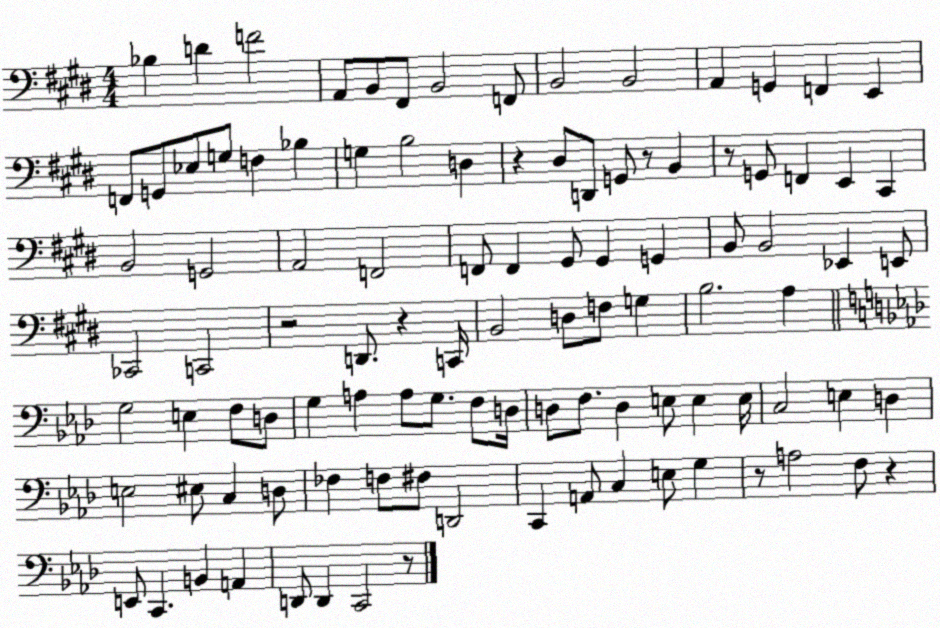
X:1
T:
M:4/4
L:1/8
K:E clef=bass
_B,2 =D2 =F4 | A,, B,, F,, B,,4 =F,, | B,,4 B,,4 | A,,2 =G,,2 =F,,2 E,,2 |
=F,, =G,, _E, =G, =F,2 _B,2 | =G,2 B,4 =D,2 | z2 D, =D,, =G,, z B,,2 | z =G,, =F,,2 E,,2 C,,2 |
B,,4 =G,,4 | A,,4 =F,,4 | =F,, =F,,2 G,, G,,2 =G,,2 | B,, B,,4 _E,,2 =E,, |
_C,,4 =C,,4 | z4 =D,,3/2 z2 =C,,/2 | B,,4 =D, =F, =G,2 | B,6 A,2 ||
K:Ab clef=bass
G,4 =E,2 F, =D, | G,2 =A,2 =A, G,3/2 F, =D,/2 | =D, F,3/2 =D,2 =E, =E,2 =E,/2 | C,4 =E,2 =D,2 |
=E,4 ^E, C,2 =D, | _F,2 =F, ^F, =D,,4 | C,,2 =A,, C,2 =E, G,2 | z =A,4 F, z2 |
=E,, C,,3 =B,,2 =A,,2 | =D,, =D,,2 C,,4 z |]